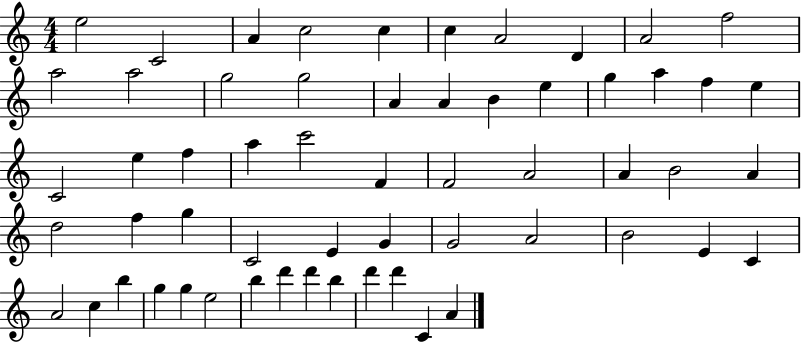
X:1
T:
M:4/4
L:1/8
K:C
e4 C4 | A2 c4 c2 | c2 A4 D2 | A4 f4 |
a4 a4 | g4 g4 | A2 A2 B2 e2 | g2 a2 f2 e2 |
C4 e2 f2 | a2 c'4 F2 | F4 A4 | A2 B4 A2 |
d4 f2 g2 | C4 E2 G2 | G4 A4 | B4 E2 C2 |
A4 c2 b2 | g2 g2 e4 | b2 d'2 d'2 b2 | d'2 d'2 C2 A2 |]